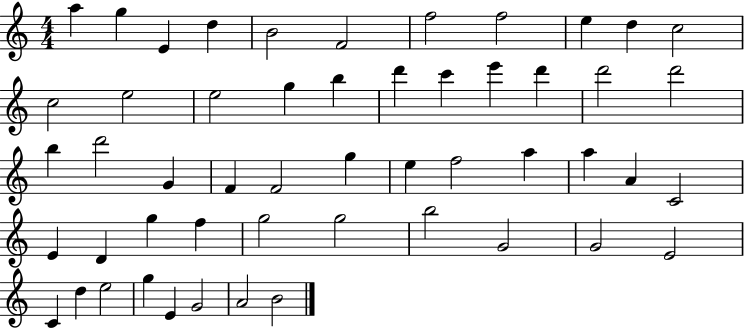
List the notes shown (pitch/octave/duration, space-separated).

A5/q G5/q E4/q D5/q B4/h F4/h F5/h F5/h E5/q D5/q C5/h C5/h E5/h E5/h G5/q B5/q D6/q C6/q E6/q D6/q D6/h D6/h B5/q D6/h G4/q F4/q F4/h G5/q E5/q F5/h A5/q A5/q A4/q C4/h E4/q D4/q G5/q F5/q G5/h G5/h B5/h G4/h G4/h E4/h C4/q D5/q E5/h G5/q E4/q G4/h A4/h B4/h